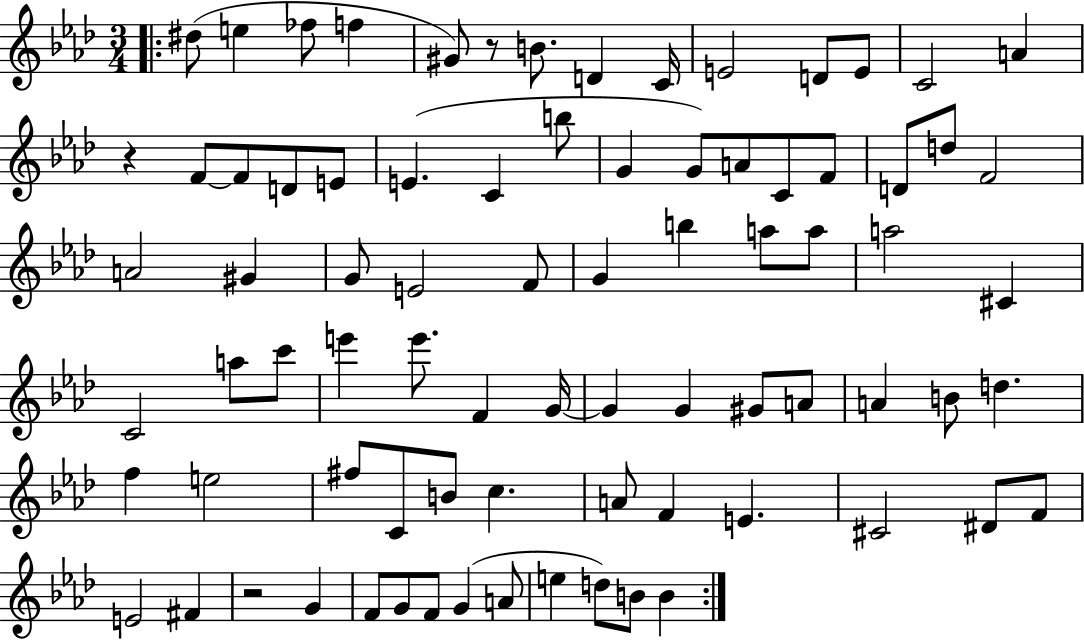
X:1
T:
M:3/4
L:1/8
K:Ab
|: (^d =e2 _f =f2 | ^G) z =B3/2 =D2 C/2 | =E4 =D =E | C4 =A2 |
z2 F- F =D =E | (=E3 C2 =b | G2 G) =A C F | =D =d F4 |
=A4 ^G2 | G =E4 F | G2 =b2 =a =a | =a4 ^C2 |
C4 =a c' | =e'2 =e'3/2 F2 G/2- | G2 G2 ^G =A | =A2 =B =d3 |
f2 =e4 | ^f C =B c3 | =A F2 =E3 | ^C4 ^D F |
=E4 ^F2 | z4 G2 | F G F (G2 =A | =e2 =d) =B =B2 :|